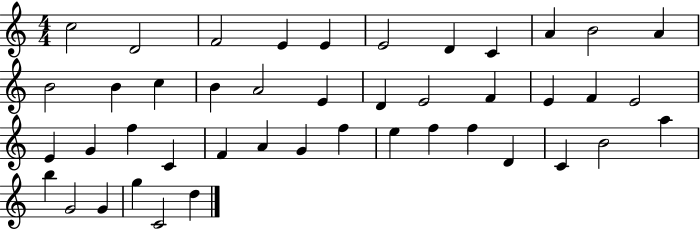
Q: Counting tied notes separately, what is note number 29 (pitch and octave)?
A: A4